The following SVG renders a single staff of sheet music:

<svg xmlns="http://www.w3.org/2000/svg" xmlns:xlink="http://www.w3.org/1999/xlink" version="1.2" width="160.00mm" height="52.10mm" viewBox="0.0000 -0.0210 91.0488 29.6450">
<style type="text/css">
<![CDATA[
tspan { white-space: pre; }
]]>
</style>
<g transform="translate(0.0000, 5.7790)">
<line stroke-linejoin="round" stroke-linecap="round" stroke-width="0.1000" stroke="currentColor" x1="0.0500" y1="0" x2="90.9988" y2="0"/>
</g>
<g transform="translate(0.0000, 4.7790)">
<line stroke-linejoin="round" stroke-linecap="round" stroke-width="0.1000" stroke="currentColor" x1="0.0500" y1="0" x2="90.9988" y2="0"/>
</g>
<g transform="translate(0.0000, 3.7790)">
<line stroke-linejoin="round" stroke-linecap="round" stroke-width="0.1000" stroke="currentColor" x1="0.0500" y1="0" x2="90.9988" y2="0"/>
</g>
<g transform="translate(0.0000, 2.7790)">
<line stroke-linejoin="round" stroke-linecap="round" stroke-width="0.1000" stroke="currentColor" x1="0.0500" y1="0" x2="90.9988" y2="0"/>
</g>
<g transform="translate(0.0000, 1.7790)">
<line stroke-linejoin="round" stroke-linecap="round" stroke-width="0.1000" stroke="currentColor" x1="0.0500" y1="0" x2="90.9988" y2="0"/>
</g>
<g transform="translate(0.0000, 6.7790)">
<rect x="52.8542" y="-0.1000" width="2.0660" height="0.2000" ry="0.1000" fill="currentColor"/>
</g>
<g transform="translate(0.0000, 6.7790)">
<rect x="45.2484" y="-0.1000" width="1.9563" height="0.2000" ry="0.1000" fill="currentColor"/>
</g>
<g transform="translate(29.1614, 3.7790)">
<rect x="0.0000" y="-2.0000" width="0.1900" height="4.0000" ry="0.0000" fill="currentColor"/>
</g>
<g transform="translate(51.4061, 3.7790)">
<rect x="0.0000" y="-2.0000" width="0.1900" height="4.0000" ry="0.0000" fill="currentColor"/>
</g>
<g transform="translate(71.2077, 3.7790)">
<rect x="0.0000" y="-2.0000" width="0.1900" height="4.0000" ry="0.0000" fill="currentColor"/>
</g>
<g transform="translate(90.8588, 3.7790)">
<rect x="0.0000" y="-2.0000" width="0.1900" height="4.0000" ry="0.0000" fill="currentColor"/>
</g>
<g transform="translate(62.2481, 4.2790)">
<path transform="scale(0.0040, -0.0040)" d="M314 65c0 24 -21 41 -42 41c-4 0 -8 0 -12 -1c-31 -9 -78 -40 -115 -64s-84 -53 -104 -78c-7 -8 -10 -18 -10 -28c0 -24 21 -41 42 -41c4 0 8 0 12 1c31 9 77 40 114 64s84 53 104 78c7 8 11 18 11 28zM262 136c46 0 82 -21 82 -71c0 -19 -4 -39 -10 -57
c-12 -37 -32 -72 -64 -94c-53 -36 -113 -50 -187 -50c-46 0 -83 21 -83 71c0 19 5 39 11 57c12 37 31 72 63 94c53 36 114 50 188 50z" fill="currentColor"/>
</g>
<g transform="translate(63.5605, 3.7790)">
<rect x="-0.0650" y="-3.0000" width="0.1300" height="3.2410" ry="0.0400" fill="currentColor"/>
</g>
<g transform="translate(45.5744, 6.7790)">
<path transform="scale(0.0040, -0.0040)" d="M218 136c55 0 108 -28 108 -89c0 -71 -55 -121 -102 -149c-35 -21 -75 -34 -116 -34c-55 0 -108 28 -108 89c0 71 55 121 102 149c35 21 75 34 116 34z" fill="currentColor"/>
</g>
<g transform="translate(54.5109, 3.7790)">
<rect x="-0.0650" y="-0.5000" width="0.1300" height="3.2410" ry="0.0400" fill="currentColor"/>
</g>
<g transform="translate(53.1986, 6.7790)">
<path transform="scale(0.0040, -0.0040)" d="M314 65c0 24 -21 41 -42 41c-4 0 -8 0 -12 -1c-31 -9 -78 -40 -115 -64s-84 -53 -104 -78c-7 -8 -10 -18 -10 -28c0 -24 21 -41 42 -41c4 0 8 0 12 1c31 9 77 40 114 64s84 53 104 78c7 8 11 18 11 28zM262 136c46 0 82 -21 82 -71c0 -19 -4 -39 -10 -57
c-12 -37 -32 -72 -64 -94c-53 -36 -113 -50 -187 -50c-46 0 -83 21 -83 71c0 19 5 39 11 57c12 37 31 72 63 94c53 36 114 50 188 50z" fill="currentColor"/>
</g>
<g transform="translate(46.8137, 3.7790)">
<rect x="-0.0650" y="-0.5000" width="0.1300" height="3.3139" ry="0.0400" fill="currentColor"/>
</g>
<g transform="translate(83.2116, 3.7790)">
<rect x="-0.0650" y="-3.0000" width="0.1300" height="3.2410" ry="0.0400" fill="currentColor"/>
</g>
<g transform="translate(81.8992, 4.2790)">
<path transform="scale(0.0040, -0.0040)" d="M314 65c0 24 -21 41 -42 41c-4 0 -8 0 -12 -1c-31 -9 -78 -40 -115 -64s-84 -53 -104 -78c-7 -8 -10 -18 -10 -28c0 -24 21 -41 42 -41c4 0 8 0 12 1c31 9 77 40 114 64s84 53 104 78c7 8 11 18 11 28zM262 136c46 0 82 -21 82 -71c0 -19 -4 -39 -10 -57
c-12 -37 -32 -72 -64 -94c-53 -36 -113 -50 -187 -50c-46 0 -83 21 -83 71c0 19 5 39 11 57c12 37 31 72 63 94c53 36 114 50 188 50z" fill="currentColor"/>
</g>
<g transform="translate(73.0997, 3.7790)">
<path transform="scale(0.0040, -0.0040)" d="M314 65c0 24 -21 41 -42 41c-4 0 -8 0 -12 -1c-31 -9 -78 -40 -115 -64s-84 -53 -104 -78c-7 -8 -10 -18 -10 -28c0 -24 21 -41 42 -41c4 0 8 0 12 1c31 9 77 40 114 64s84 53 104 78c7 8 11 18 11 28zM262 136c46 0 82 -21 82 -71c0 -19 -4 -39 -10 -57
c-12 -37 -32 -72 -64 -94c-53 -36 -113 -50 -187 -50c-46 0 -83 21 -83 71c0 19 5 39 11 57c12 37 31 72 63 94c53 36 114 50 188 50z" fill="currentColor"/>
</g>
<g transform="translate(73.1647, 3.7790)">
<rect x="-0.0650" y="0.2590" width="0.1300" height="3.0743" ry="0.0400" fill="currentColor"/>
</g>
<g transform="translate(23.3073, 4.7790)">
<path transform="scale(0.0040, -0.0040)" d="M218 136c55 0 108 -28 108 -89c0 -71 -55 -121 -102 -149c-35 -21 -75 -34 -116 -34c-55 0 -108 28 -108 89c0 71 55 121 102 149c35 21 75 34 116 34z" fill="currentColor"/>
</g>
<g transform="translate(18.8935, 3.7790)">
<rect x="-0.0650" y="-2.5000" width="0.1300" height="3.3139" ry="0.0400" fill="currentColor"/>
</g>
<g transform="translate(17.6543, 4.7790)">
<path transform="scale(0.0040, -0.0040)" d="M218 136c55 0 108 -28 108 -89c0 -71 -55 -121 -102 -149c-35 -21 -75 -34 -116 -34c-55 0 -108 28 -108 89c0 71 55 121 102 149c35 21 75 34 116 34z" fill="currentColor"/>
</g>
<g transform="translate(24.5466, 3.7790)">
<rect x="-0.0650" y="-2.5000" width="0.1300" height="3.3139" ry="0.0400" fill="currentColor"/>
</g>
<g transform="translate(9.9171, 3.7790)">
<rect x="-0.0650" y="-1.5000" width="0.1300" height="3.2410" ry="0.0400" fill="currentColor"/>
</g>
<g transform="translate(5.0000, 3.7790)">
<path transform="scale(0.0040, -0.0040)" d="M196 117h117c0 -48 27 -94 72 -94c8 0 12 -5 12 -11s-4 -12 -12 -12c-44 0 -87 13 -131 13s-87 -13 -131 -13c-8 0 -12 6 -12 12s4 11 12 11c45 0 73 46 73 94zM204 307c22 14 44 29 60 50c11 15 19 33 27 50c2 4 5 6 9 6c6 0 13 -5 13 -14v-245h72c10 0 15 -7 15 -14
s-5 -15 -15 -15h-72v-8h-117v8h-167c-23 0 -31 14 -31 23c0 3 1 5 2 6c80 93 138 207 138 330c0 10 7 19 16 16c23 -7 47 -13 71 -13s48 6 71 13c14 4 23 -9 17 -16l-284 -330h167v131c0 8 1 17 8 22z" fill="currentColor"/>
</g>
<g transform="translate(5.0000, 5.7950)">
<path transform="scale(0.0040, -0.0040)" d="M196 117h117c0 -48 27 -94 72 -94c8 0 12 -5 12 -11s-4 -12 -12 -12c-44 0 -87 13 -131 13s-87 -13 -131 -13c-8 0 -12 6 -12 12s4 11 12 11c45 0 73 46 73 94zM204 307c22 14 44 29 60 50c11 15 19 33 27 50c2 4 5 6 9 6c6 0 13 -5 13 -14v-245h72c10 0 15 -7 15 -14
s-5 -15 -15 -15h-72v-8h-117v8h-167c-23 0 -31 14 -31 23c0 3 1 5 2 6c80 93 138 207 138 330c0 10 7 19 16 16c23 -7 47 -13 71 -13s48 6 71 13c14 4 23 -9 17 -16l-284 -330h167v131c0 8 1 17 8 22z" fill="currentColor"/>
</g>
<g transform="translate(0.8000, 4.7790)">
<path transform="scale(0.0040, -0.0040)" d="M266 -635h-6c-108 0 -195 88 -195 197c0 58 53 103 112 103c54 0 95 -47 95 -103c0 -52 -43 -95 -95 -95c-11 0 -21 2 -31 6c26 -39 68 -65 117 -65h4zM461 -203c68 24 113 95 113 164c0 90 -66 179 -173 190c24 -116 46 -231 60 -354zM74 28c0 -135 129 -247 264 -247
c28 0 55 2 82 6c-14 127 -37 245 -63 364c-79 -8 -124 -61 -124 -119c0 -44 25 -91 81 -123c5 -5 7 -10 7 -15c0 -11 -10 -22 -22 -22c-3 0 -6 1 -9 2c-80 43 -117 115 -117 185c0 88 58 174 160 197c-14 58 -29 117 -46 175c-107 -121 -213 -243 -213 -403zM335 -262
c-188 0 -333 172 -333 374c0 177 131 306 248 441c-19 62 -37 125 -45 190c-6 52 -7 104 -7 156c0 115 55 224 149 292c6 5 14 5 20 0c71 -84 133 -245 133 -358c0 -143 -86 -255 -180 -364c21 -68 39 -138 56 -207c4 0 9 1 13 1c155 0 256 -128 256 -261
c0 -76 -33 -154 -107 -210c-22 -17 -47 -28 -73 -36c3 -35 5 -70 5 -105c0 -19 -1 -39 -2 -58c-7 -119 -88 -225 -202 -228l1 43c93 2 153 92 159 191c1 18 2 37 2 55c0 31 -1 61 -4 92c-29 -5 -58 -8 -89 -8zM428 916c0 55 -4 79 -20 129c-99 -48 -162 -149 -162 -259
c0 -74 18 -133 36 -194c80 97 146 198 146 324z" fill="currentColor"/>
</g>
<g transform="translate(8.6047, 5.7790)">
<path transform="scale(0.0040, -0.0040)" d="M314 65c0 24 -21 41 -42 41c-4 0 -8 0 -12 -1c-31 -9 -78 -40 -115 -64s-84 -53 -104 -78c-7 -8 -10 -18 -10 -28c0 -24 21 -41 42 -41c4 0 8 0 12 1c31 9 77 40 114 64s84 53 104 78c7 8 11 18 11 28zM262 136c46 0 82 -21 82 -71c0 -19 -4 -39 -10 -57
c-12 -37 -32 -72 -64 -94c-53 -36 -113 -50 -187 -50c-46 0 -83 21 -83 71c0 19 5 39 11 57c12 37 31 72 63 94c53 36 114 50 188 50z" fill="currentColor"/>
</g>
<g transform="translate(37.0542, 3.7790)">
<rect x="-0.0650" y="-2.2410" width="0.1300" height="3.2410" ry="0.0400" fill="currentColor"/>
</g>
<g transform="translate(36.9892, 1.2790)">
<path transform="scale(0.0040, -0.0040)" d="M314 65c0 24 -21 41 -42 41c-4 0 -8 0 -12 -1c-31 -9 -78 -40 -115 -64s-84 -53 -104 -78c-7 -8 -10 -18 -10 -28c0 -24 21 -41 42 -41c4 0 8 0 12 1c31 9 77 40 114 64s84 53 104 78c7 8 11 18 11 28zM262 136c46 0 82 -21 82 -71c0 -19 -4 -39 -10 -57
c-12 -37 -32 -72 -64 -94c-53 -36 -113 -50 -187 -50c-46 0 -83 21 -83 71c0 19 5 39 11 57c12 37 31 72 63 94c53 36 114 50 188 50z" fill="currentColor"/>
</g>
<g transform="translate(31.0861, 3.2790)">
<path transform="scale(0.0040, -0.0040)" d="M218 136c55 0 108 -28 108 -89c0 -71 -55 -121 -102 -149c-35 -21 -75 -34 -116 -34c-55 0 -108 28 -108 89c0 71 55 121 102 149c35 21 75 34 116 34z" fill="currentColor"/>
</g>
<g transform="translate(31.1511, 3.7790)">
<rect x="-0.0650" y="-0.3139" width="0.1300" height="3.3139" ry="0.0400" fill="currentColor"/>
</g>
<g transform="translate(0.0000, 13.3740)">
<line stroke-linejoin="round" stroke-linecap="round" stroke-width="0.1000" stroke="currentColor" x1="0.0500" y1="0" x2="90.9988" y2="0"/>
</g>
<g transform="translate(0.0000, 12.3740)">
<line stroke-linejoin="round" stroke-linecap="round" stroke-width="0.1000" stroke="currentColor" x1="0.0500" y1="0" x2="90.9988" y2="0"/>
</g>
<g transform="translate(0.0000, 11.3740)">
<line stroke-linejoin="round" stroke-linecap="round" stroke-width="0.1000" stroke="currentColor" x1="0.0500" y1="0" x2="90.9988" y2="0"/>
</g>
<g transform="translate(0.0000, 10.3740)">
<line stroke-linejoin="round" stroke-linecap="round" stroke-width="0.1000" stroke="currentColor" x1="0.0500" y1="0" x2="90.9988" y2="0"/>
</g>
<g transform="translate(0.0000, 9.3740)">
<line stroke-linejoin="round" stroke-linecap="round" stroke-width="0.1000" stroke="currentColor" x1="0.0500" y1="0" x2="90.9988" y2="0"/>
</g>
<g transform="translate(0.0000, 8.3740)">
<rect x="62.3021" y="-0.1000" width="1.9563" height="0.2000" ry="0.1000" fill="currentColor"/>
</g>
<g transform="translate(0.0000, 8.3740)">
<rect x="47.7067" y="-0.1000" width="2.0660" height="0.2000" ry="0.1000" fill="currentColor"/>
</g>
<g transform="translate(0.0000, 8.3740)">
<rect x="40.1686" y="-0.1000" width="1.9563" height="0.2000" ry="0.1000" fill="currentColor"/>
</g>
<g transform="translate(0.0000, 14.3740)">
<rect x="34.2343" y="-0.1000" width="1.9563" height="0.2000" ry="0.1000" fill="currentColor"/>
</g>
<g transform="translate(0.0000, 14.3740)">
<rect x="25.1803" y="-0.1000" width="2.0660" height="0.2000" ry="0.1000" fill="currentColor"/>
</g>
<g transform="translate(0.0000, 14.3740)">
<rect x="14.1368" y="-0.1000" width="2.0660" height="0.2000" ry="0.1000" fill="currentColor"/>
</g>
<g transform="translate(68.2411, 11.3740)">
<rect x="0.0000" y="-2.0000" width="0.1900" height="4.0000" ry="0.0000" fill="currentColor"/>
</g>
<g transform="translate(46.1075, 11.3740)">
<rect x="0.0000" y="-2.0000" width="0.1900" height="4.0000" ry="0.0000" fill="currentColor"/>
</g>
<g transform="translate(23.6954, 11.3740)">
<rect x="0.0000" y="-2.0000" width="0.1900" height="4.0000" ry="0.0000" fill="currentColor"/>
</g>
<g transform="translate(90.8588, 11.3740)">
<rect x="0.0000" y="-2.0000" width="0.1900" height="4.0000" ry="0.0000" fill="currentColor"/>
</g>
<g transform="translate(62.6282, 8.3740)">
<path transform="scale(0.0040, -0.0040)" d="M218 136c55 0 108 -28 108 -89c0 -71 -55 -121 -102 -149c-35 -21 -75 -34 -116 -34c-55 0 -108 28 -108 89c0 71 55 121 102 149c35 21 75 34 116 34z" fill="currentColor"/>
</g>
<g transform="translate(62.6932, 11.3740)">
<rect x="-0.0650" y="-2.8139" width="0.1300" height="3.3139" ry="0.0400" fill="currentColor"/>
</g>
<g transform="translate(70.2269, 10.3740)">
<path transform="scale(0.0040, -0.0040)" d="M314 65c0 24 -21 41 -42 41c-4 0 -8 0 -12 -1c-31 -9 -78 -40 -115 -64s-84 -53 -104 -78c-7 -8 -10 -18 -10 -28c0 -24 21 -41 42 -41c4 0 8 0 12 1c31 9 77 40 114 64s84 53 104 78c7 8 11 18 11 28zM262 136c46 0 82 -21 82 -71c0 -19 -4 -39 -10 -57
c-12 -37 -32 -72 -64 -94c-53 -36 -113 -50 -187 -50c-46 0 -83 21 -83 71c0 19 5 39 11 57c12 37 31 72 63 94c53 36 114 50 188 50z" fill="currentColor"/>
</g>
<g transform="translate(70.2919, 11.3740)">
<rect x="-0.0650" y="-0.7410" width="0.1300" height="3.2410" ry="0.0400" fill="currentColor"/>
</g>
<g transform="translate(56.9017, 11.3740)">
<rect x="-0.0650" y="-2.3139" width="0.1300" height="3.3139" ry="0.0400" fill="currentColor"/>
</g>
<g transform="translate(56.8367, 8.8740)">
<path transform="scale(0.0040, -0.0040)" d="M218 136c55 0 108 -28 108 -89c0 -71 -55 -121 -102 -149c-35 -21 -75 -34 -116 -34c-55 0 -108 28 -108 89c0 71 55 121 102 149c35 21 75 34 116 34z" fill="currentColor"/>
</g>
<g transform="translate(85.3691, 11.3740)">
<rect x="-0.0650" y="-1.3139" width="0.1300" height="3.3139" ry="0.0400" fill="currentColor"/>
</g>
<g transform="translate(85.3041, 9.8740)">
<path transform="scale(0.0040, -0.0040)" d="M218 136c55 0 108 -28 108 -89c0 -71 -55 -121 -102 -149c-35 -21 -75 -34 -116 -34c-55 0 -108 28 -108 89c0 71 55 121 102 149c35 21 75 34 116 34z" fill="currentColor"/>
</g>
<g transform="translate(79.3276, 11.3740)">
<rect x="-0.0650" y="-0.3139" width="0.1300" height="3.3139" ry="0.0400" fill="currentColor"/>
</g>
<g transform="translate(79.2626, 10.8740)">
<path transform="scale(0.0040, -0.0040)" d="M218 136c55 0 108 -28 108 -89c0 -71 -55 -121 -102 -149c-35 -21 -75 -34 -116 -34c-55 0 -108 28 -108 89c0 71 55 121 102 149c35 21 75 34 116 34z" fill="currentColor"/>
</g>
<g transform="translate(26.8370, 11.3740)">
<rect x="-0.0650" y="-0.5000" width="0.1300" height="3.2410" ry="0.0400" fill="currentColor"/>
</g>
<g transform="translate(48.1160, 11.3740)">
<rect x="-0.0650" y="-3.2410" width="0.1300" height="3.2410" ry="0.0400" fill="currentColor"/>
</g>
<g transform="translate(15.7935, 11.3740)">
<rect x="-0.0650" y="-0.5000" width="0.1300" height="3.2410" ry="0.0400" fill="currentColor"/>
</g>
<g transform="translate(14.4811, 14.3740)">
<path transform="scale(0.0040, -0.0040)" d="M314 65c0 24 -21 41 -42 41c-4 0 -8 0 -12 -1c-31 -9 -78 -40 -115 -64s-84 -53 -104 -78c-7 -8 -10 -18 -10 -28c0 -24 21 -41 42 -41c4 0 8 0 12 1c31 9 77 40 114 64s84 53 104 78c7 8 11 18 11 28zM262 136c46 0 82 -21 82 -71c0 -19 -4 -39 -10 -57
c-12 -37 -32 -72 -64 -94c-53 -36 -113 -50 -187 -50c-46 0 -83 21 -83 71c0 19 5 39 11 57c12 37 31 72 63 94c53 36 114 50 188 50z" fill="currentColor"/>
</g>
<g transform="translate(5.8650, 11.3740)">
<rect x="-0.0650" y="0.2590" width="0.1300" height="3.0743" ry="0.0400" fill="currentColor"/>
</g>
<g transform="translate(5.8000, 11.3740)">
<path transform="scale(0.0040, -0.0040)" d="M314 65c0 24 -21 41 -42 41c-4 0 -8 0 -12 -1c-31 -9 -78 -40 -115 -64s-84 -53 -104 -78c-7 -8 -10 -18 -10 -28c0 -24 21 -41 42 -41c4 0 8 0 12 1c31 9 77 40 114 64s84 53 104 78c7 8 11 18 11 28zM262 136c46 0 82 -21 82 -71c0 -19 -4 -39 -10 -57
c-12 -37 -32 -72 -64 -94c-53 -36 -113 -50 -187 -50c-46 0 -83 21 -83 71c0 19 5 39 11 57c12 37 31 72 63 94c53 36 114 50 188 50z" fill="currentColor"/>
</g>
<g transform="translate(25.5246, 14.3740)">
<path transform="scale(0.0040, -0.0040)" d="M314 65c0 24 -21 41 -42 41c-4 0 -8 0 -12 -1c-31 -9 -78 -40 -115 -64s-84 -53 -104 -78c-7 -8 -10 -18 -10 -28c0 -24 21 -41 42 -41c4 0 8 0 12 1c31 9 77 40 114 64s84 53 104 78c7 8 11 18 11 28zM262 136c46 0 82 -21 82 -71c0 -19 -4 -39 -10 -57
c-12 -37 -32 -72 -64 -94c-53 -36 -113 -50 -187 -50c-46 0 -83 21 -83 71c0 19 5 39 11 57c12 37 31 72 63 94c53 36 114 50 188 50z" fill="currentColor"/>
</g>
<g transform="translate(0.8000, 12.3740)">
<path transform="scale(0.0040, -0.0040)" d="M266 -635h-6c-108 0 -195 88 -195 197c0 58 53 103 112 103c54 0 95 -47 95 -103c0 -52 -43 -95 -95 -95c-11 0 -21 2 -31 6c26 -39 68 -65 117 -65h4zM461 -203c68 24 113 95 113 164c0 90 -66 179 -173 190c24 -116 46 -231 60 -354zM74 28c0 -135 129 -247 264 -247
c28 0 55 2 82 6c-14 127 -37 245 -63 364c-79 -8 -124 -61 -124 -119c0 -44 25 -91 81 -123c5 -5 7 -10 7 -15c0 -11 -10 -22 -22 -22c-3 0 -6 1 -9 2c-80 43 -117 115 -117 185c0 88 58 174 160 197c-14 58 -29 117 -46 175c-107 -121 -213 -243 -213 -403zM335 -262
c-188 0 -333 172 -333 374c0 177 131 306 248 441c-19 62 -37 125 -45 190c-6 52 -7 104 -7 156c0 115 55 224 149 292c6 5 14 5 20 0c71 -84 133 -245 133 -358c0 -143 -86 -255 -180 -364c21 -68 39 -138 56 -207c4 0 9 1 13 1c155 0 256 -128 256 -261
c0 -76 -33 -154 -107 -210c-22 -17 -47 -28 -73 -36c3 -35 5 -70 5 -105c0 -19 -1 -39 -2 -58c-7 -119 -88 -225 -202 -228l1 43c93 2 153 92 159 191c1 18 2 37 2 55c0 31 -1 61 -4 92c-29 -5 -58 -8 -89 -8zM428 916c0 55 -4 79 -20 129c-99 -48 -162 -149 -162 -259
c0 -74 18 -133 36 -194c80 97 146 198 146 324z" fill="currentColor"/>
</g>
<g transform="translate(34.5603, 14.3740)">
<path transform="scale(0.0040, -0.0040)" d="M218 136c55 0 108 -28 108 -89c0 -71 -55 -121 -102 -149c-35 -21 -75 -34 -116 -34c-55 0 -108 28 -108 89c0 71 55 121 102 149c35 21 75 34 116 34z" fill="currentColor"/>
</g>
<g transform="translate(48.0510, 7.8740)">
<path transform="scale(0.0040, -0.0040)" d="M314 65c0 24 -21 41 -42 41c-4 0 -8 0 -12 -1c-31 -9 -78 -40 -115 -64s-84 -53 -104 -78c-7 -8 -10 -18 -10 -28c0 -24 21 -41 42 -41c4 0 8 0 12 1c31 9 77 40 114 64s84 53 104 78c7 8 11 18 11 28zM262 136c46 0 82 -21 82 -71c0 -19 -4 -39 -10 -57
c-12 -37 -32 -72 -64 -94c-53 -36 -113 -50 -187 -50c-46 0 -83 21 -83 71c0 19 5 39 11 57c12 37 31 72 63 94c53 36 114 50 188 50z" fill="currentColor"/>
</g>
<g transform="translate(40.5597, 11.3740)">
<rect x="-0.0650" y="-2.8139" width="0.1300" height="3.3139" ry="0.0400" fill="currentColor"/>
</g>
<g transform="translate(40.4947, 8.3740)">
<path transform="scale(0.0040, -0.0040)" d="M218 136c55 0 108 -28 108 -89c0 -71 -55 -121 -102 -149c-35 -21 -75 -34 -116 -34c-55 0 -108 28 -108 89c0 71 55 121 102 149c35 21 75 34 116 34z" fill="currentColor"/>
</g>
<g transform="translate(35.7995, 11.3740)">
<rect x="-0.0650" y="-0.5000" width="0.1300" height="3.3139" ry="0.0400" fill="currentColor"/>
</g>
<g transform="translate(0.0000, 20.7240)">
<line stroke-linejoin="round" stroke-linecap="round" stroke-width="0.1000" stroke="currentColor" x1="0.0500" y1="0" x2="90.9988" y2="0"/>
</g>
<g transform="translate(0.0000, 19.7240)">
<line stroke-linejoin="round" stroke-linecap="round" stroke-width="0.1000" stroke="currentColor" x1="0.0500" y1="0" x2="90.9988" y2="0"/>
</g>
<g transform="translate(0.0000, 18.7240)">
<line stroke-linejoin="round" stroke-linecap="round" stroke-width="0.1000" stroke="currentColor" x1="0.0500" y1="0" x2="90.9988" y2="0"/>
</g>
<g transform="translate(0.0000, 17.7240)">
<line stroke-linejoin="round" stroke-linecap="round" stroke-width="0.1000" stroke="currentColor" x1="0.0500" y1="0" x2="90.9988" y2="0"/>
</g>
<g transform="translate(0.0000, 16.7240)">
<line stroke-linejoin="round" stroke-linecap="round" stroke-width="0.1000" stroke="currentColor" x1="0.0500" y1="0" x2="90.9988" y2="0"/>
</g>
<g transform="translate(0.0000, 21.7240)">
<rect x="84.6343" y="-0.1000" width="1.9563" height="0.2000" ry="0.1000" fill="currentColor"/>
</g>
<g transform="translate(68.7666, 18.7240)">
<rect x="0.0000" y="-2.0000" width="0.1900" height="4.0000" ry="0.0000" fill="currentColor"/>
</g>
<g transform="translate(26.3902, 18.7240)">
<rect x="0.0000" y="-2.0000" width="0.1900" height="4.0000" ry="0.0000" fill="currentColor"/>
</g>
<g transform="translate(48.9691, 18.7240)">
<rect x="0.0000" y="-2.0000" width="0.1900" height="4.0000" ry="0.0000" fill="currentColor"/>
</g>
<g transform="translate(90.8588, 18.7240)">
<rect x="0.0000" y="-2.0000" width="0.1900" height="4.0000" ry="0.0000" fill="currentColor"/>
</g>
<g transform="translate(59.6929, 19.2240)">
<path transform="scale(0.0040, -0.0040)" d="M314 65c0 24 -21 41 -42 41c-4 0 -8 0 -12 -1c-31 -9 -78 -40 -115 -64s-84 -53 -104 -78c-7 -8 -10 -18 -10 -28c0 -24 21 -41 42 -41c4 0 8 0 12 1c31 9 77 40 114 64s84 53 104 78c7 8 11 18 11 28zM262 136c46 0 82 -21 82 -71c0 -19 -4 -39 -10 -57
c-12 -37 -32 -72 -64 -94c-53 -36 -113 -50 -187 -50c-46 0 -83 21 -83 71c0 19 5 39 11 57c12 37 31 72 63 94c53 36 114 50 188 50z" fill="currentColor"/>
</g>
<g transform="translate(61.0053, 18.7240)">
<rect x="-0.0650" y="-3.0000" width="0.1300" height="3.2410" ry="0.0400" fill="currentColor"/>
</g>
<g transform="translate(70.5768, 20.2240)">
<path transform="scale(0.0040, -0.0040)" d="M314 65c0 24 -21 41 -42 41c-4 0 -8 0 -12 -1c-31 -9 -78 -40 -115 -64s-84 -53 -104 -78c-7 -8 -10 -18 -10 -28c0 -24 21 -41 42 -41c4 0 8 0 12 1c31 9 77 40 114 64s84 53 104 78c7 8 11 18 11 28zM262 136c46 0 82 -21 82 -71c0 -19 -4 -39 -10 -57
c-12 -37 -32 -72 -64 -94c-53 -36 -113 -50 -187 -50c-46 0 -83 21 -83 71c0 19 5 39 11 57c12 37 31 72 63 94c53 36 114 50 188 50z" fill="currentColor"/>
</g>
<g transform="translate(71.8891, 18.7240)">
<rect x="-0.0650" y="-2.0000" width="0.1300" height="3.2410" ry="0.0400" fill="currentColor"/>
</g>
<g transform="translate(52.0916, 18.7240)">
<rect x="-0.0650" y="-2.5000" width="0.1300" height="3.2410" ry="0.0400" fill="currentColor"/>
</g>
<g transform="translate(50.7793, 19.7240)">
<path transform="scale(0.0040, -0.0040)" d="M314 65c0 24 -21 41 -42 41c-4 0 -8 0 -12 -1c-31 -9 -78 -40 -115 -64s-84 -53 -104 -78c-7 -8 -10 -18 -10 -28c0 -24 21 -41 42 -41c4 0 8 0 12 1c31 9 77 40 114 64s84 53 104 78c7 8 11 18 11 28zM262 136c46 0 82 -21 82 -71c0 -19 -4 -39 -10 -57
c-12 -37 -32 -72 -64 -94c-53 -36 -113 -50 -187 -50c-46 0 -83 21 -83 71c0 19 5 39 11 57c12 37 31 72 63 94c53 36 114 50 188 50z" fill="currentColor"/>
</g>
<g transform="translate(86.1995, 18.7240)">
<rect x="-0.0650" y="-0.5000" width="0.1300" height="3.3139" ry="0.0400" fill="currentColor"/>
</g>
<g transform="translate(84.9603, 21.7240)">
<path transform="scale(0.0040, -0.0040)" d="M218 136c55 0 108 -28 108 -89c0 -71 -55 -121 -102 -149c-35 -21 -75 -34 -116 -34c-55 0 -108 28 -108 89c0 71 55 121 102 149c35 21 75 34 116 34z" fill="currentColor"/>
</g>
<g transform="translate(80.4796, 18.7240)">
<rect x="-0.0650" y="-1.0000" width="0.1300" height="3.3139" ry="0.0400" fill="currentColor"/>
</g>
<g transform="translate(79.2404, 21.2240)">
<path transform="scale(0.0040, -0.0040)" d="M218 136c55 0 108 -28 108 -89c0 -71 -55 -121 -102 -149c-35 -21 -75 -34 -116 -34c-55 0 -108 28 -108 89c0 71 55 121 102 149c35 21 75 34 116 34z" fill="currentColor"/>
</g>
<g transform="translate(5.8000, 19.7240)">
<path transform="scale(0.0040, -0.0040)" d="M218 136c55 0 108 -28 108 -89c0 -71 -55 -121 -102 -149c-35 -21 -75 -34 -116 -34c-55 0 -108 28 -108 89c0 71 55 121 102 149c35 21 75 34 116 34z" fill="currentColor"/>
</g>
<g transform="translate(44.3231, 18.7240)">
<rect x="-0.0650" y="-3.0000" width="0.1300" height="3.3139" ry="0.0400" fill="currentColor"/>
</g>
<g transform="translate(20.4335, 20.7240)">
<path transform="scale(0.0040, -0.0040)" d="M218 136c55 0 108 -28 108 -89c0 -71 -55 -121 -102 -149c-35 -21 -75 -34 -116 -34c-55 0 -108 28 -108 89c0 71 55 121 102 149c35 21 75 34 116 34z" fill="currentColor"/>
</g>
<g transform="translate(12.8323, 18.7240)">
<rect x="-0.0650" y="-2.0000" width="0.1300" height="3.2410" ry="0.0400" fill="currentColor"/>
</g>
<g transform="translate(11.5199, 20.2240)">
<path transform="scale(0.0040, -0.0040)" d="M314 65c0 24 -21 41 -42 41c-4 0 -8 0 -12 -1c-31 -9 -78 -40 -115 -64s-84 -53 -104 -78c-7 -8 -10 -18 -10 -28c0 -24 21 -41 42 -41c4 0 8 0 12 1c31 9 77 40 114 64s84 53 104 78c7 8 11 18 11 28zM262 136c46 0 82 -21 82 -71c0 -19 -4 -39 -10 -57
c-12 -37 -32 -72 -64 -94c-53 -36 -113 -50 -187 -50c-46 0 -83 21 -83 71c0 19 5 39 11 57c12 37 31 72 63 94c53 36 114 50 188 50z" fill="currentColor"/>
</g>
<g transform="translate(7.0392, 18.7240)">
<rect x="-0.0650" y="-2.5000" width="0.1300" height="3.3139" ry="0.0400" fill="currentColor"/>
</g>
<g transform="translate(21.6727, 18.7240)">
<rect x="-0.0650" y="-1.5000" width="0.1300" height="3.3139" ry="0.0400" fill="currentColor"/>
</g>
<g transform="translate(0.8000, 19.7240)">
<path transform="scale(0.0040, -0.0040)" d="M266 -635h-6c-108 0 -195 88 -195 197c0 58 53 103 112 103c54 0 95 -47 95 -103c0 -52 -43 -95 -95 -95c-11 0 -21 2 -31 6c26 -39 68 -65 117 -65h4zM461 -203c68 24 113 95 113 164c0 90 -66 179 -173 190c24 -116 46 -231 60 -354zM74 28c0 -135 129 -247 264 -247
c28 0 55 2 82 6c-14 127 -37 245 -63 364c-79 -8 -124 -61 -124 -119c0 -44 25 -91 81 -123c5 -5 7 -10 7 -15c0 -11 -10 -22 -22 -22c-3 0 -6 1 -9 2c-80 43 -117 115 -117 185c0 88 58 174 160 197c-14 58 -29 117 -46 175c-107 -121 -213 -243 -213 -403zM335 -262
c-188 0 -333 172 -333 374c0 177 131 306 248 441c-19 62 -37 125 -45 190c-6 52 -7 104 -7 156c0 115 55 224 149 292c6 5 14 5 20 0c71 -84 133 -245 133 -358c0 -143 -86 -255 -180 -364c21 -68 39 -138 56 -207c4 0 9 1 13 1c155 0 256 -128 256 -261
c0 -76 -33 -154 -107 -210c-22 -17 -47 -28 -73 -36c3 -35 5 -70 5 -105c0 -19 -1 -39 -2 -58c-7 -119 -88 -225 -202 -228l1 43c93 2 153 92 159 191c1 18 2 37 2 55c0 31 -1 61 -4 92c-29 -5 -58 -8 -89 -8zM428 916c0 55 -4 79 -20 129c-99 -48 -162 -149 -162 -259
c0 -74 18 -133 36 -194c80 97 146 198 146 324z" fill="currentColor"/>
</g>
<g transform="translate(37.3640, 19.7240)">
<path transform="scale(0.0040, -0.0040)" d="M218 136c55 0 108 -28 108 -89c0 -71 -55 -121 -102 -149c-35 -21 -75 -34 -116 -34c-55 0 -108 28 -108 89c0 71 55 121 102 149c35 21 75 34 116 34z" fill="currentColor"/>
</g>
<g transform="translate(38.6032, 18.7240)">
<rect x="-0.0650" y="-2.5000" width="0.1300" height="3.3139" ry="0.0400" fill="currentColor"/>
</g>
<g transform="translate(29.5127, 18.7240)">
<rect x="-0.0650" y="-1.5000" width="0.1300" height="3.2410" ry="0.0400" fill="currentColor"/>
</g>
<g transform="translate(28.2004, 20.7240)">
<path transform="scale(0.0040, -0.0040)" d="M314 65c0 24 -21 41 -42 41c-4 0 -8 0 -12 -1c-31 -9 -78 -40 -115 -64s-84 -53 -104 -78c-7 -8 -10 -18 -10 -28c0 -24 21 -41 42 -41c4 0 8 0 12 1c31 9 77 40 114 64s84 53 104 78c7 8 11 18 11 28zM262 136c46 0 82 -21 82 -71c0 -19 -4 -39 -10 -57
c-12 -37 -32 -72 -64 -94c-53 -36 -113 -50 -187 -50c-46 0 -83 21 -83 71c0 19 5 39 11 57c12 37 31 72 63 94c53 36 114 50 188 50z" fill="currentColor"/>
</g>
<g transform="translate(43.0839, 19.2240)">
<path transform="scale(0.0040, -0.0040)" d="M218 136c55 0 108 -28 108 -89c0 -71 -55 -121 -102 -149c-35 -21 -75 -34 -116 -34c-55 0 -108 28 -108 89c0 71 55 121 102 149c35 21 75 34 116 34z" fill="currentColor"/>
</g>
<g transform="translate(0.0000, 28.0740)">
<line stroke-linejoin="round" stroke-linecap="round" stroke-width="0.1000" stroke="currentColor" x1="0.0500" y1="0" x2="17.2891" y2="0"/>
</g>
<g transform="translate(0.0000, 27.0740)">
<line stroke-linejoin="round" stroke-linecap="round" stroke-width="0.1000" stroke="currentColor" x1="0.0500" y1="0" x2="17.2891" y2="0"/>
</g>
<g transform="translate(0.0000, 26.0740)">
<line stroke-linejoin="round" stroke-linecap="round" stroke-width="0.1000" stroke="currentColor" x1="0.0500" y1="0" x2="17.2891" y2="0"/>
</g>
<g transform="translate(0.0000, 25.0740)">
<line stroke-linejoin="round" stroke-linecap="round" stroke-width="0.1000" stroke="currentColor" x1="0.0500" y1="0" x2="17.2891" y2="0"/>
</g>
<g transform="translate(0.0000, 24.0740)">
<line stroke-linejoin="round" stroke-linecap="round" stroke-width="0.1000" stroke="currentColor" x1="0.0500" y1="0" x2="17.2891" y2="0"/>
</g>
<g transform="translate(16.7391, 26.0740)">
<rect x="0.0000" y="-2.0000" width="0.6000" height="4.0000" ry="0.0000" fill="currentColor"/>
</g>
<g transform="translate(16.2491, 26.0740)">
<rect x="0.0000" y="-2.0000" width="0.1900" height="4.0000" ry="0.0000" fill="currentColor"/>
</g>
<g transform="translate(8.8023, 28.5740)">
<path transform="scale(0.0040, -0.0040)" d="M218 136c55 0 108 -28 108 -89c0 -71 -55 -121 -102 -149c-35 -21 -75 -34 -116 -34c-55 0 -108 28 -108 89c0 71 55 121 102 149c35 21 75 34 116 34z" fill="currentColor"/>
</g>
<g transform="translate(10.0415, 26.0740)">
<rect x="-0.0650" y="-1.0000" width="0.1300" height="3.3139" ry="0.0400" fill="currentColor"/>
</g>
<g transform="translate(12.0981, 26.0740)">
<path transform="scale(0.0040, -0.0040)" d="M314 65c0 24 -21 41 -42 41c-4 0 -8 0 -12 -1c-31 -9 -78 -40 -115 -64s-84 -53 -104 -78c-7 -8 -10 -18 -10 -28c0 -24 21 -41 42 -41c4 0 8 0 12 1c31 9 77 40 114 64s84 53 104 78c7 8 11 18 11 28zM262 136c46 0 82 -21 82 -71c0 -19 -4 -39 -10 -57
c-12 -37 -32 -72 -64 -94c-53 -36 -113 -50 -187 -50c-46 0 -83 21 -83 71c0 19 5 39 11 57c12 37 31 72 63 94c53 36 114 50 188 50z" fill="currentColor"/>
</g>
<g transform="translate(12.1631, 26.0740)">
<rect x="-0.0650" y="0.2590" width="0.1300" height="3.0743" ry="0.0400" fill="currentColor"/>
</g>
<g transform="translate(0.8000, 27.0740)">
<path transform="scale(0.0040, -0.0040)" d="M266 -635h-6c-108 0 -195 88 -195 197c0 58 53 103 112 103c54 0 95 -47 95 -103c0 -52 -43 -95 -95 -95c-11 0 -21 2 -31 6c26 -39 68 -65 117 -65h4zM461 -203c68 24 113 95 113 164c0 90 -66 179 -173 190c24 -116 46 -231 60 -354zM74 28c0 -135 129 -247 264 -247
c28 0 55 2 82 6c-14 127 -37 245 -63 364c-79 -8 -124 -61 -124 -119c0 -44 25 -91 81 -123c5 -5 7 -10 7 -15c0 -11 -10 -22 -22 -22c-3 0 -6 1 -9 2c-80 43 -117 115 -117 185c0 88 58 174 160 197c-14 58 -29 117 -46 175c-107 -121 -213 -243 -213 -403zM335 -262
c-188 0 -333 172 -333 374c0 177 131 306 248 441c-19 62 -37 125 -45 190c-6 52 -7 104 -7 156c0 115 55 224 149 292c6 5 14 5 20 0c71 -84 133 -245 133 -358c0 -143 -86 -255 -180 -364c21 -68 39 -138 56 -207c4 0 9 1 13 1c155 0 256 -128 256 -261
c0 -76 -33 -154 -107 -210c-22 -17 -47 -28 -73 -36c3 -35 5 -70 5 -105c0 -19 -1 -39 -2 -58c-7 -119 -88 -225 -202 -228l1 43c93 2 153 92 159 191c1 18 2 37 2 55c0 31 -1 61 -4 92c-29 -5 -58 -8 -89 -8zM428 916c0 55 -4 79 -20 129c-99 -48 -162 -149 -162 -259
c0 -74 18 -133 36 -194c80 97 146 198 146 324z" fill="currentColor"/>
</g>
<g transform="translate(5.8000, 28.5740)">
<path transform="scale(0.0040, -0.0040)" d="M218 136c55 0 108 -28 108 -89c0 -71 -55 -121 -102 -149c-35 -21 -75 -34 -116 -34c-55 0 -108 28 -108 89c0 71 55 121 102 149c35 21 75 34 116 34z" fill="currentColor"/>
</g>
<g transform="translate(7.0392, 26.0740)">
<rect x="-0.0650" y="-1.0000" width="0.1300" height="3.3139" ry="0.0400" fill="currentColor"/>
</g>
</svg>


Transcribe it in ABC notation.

X:1
T:
M:4/4
L:1/8
K:C
E4 G2 G2 | c2 g4 C2 | C4 A4 | B4 A4 |
B4 C4 | C4 C2 a2 | b4 g2 a2 | d4 c2 e2 |
G2 F4 E2 | E4 G2 A2 | G4 A4 | F4 D2 C2 |
D2 D2 B4 |]